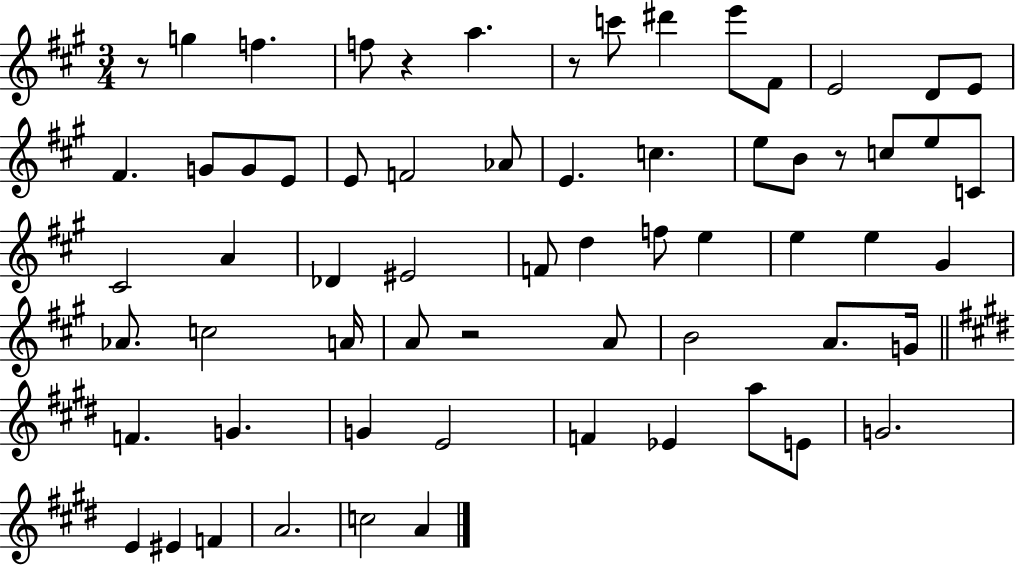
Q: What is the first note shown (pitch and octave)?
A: G5